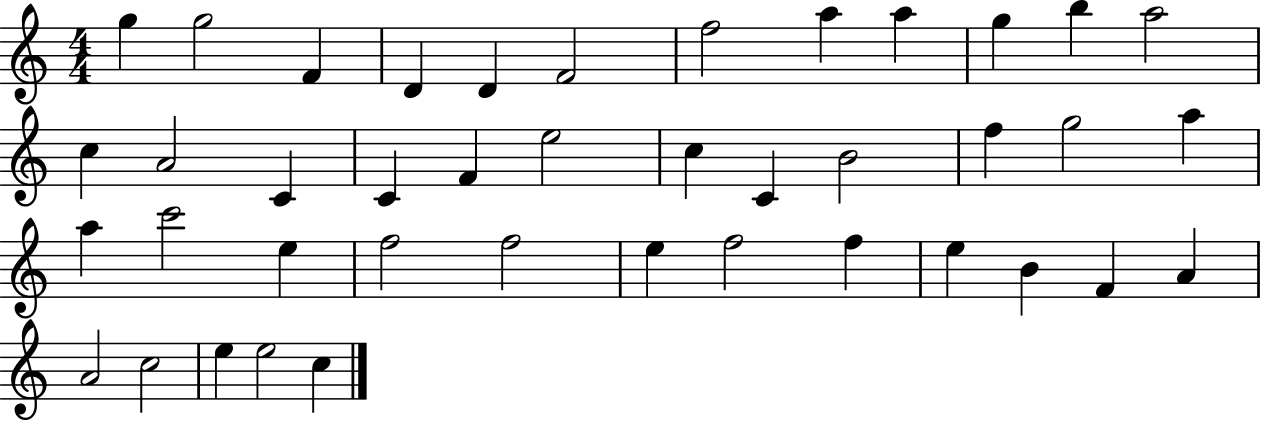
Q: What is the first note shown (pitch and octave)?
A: G5